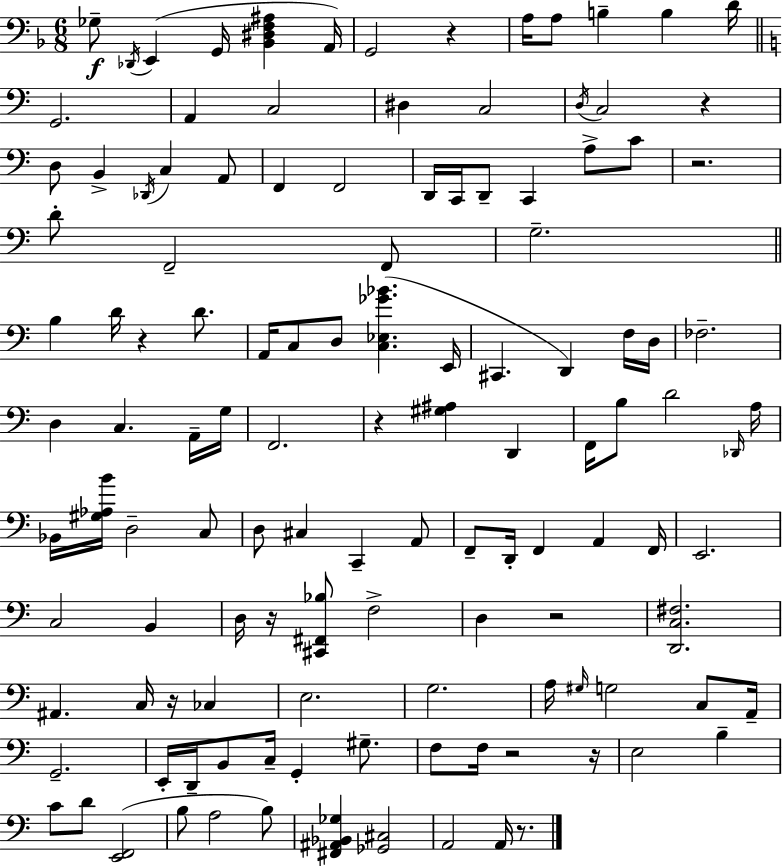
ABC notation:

X:1
T:
M:6/8
L:1/8
K:Dm clef=bass
!f!!tenuto!_G, {/_D,,/2} (E,,2 =G,,/2 [B,,^D,F,^A,]2 =A,,/2) | G,,4 z2 | A,/2 A, !tenuto!=B,2 =B,2 D/2 ||
K:C clef=bass
G,,6 | A,,2 C,4 | ^D,2 C,4 | {/D,/2} C,4 z2 |
D, !accent!B,,2 {/_D,,/2} C,2 A,, | F,,2 F,,4 | D,,/2 C,,/2 !tenuto!D,, C,,2 !accent!A, C | z6 |
.D !tenuto!F,,4 F,, | !tenuto!G,6 ||
K:C clef=bass
B,2 D/2 z2 D3/2 | A,,/2 C, D, ([C,_E,_G_B]3 =E,,/2 | ^C,,3 D,,2) F,/2 D,/2 | !tenuto!_F,6 |
D,2 C,3 !tenuto!A,,/2 G,/2 | F,,6 | z2 [^G,^A,]2 D,,2 | F,,/2 B, D4 {_D,,/2} A,/2 |
_B,,/2 [^G,_A,=B]/2 !tenuto!D,4 C, | D, ^C,2 !tenuto!=C,,2 A,, | !tenuto!F,, .D,,/2 F,,2 A,,2 F,,/2 | E,,6 |
C,4 B,,2 | D,/2 z/2 [^C,,^F,,_B,] !accent!=F,4 | D,2 z4 | [D,,C,^F,]6 |
^A,,3 C,/2 z/2 _C,2 | E,6 | G,6 | A,/2 {^G,/2} =G,4 C, !tenuto!A,,/2 |
!tenuto!G,,6 | .E,,/2 !tenuto!D,,/2 B,, !tenuto!C,/2 .G,,2 !tenuto!^G,3/2 | F, F,/2 z4 z/2 | E,4 !tenuto!B,2 |
C D ([E,,F,,]4 | B, A,4 B,) | [^F,,^A,,_B,,_G,]2 [_G,,^C,]4 | A,,4 A,,/2 z3/2 |]